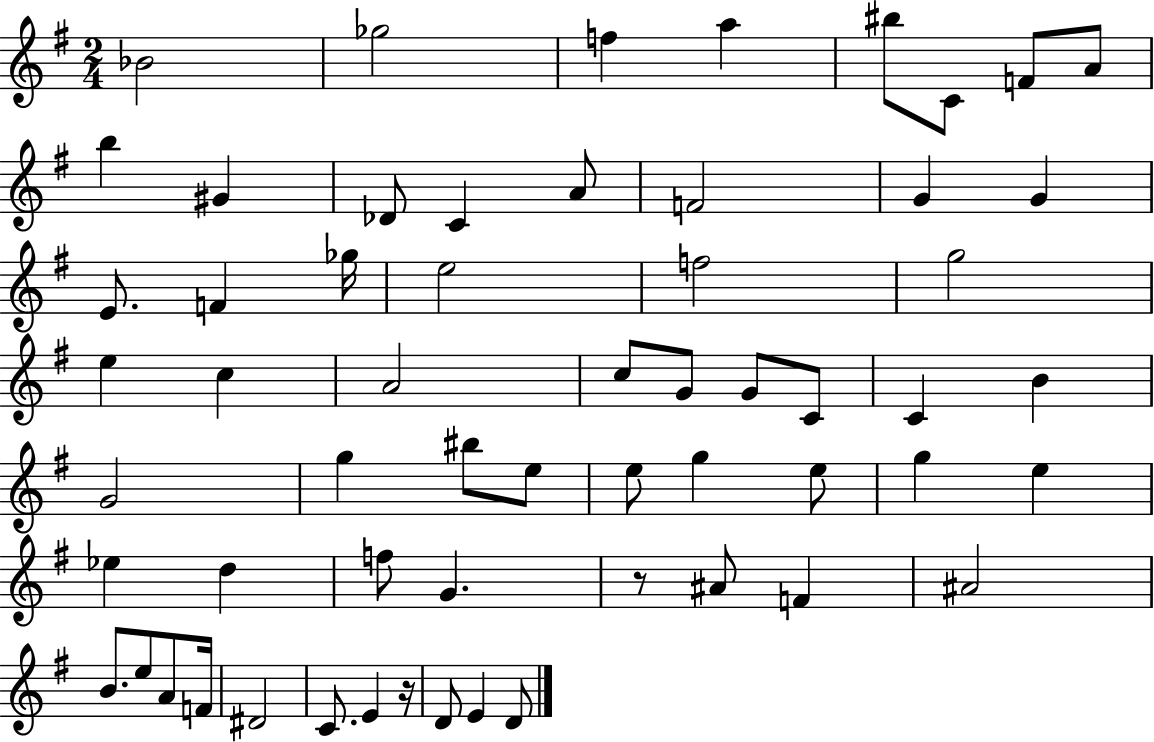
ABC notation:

X:1
T:
M:2/4
L:1/8
K:G
_B4 | _g4 | =f2 a2 | ^b C =F A |
b2 ^G2 | _D C2 A | =F4 | G2 G2 |
E3/2 =F2 _g/2 | e4 | =f4 | g4 |
e2 c2 | A4 | c G G C | C2 B2 |
G4 | g2 ^b e | e g2 e | g2 e2 |
_e2 d2 | =f G3 | z ^A =F2 | ^A4 |
B3/2 e A =F/2 | ^D4 | C3/2 E2 z/2 | D E2 D |]